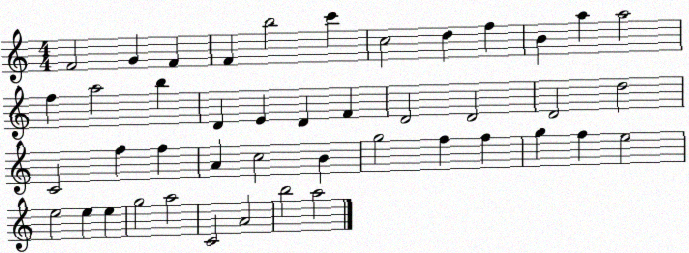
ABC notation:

X:1
T:
M:4/4
L:1/8
K:C
F4 G2 F2 | F2 b4 c'2 | c4 d2 f2 | B2 a2 a4 |
f2 a4 b2 | D2 E2 D2 F2 | D4 D4 | D4 d4 |
C4 f2 f2 | A2 c4 B2 | g4 f2 f2 | g2 f2 e4 |
e4 e2 e2 | g4 a4 | C4 A4 | b4 a4 |]